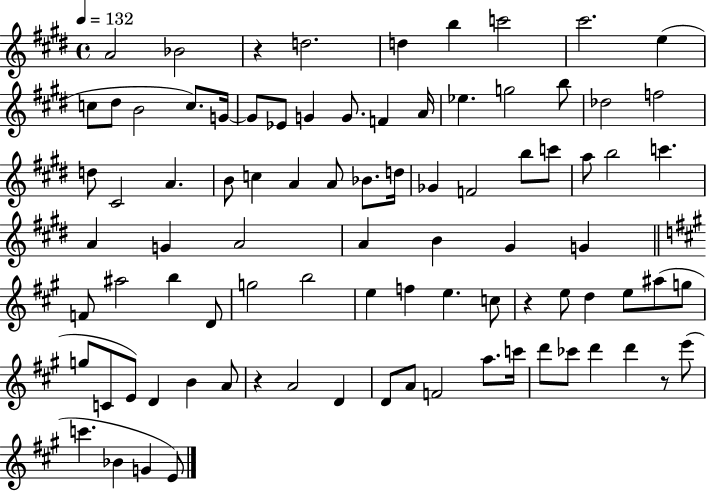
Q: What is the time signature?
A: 4/4